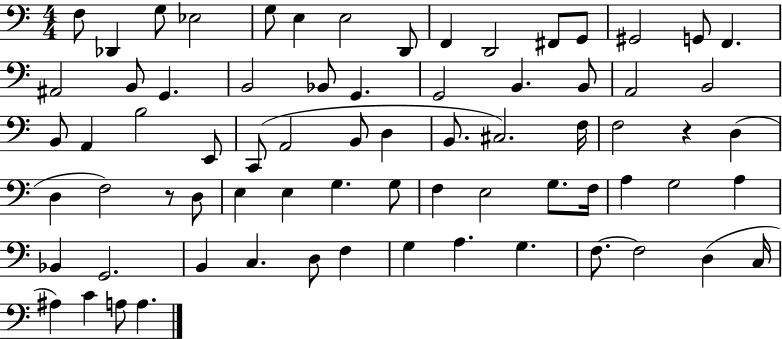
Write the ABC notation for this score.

X:1
T:
M:4/4
L:1/8
K:C clef=bass
F, _D,,2 G, _E,4 | G, E,2 E,4 D,, | F,,2 D,,4 ^F,, G,, | ^G,,4 =G,, F,,3 |
^A,,4 B,, G,,3 | B,,4 _B,, G,,3 | G,,4 B,,3 B,, | A,,4 B,,4 |
B,, A,,2 B,4 E,, | (C,, A,,4 B,, D,2 | B,,3/2 ^C,6) F,/2 | F,4 z2 (D,2 |
D,2 F,4) z D, | E,2 E,2 G,3 G, | F,2 E,4 G,3/2 F,/2 | A,2 G,4 A,2 |
_B,,2 G,,6 | B,,2 C,3 D, F,2 | G,2 A,3 G,3 | F,3/2- F,4 (D,2 C,/2 |
^A,2) C2 =A, =A,3 |]